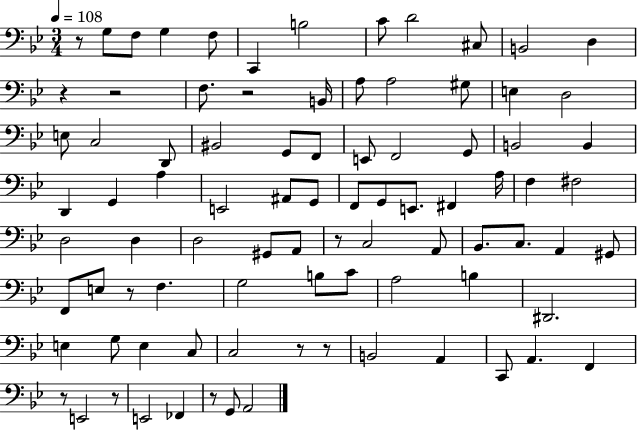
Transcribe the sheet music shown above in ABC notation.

X:1
T:
M:3/4
L:1/8
Q:1/4=108
K:Bb clef=bass
z G, F, G,2 F, | C,,2 =B,4 | C D4 ^C, | =B,,4 D,2 |
z2 z4 | F,3/2 z4 =B,,/2 | A, A,4 ^G, | =E,2 D,4 |
=E, C,4 D,, | ^B,,4 G,, F,, | =E,, F,,4 G,, | =B,,4 =B,,2 |
D,,2 G,,2 A,2 | =E,,4 ^A,, G,, | F,, G,, =E,,3/2 ^F,,2 A,/2 | F,2 ^F,4 |
D,4 D,2 | D,4 ^G,, A,, | z C,4 A,, | B,,3/2 C,3/2 A,,2 ^G,, |
F,, =E, z F,3 | G,4 =B, C | A,4 =B,2 | ^D,,6 |
=E,2 G, =E,2 C, | C,4 z z | =B,,4 A,,2 | C,, A,,3 F,,2 |
z =E,,4 z | =E,,4 _F,,2 | z G,, A,,4 |]